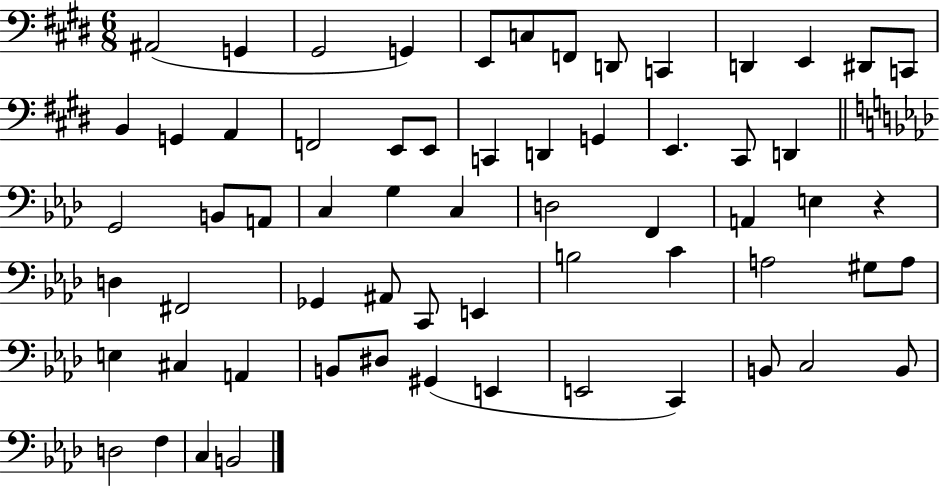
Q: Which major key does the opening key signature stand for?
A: E major